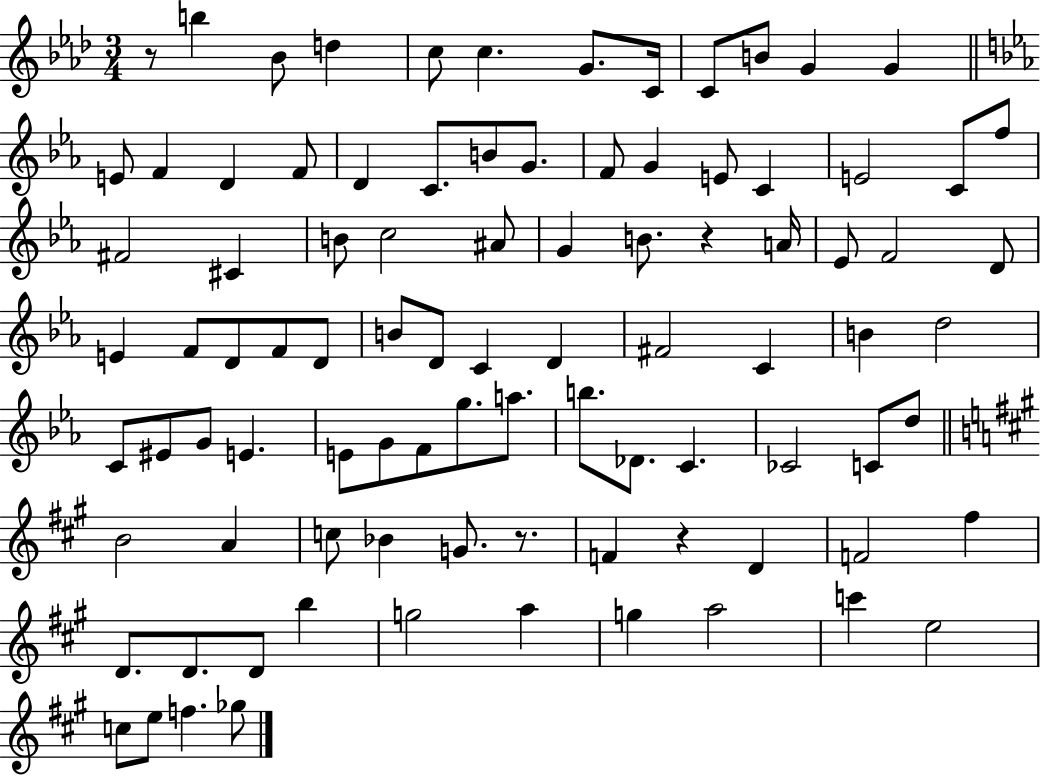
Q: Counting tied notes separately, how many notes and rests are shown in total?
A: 92